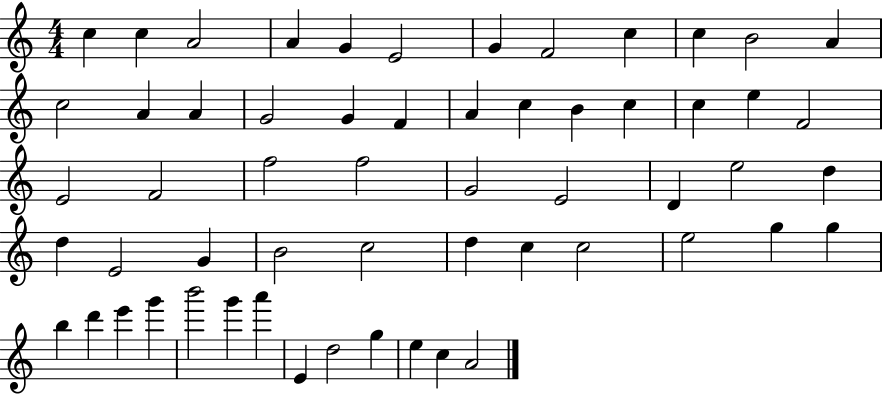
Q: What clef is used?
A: treble